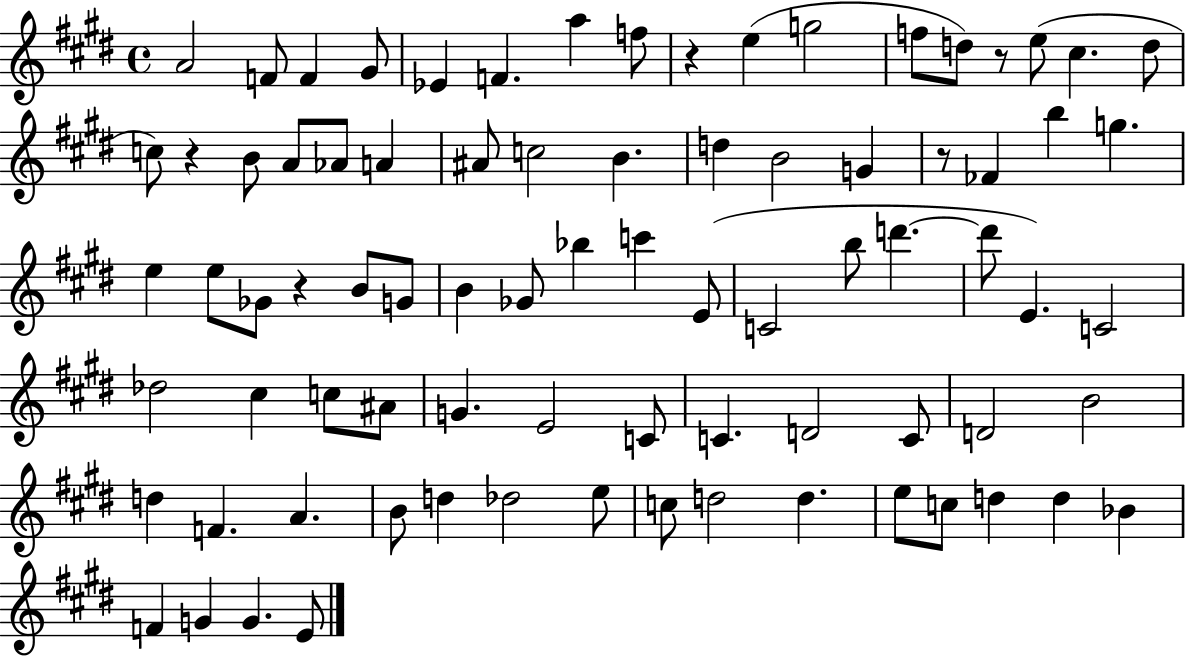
X:1
T:
M:C
L:1/8
K:E
A4 =F =F2 G | _E2 =F3 a2 =f | z2 (e2 =g4 | =f =d) z (e c3 =d |
=c) z2 B A _A =A2 | ^A =c4 B3 | =d2 B4 =G2 | z _F2 b2 =g3 |
e2 e _G z2 B =G | B2 _G _b2 =c'2 (E | =C4 b =d'3- | =d' E3) =C4 |
_d4 c2 =c ^A | =G3 E4 =C | =C3 =D4 =C | =D4 B4 |
=d2 =F3 A3 | B =d2 _d4 e | =c =d4 =d3 | e =c =d2 =d2 _B2 |
=F2 =G2 =G3 E |]